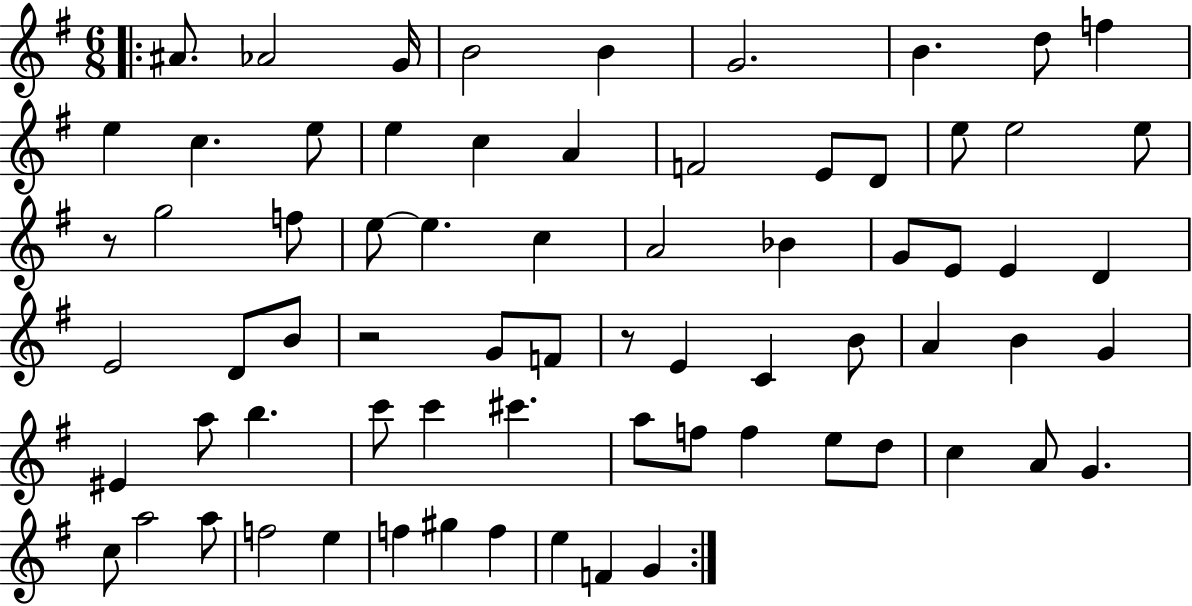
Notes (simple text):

A#4/e. Ab4/h G4/s B4/h B4/q G4/h. B4/q. D5/e F5/q E5/q C5/q. E5/e E5/q C5/q A4/q F4/h E4/e D4/e E5/e E5/h E5/e R/e G5/h F5/e E5/e E5/q. C5/q A4/h Bb4/q G4/e E4/e E4/q D4/q E4/h D4/e B4/e R/h G4/e F4/e R/e E4/q C4/q B4/e A4/q B4/q G4/q E#4/q A5/e B5/q. C6/e C6/q C#6/q. A5/e F5/e F5/q E5/e D5/e C5/q A4/e G4/q. C5/e A5/h A5/e F5/h E5/q F5/q G#5/q F5/q E5/q F4/q G4/q